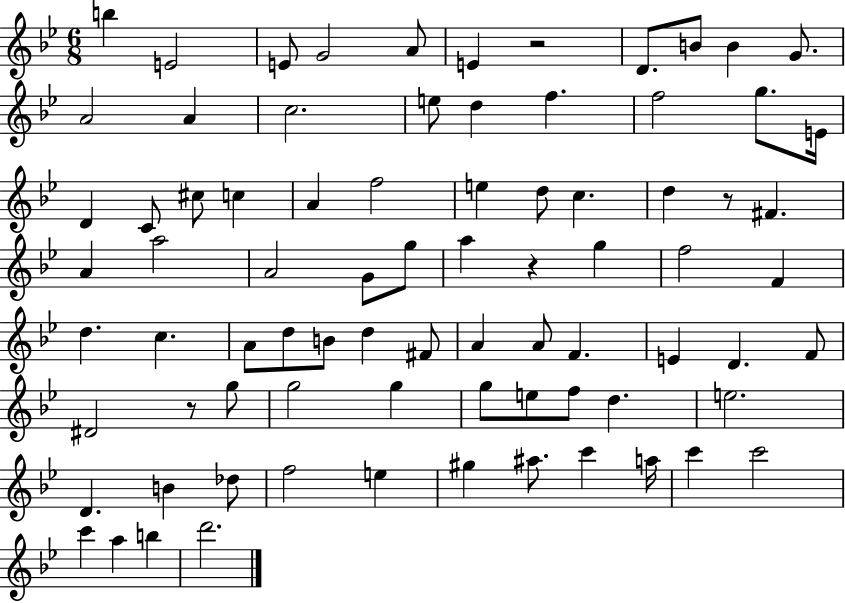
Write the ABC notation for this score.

X:1
T:
M:6/8
L:1/8
K:Bb
=b2 =E4 | =E G4 A | =E2 z4 | D3/2 =B =B2 G3/2 |
A4 A2 | c6 | =e d2 f3 | f4 g3/2 =E/2 |
D2 C ^c =c2 | A2 f4 | =e2 d c3 | d2 z ^F3 |
A2 a4 | A4 G g | a2 z2 g2 | f4 F2 |
d3 c3 | A d =B d2 ^F | A2 A F3 | =E2 D3 F |
^D4 z g | g4 g2 | g =e f d3 | =e6 |
D3 =B2 _d | f4 =e2 | ^g2 ^a3/2 c'2 =a/2 | c'2 c'4 |
c'2 a2 =b2 | d'6 |]